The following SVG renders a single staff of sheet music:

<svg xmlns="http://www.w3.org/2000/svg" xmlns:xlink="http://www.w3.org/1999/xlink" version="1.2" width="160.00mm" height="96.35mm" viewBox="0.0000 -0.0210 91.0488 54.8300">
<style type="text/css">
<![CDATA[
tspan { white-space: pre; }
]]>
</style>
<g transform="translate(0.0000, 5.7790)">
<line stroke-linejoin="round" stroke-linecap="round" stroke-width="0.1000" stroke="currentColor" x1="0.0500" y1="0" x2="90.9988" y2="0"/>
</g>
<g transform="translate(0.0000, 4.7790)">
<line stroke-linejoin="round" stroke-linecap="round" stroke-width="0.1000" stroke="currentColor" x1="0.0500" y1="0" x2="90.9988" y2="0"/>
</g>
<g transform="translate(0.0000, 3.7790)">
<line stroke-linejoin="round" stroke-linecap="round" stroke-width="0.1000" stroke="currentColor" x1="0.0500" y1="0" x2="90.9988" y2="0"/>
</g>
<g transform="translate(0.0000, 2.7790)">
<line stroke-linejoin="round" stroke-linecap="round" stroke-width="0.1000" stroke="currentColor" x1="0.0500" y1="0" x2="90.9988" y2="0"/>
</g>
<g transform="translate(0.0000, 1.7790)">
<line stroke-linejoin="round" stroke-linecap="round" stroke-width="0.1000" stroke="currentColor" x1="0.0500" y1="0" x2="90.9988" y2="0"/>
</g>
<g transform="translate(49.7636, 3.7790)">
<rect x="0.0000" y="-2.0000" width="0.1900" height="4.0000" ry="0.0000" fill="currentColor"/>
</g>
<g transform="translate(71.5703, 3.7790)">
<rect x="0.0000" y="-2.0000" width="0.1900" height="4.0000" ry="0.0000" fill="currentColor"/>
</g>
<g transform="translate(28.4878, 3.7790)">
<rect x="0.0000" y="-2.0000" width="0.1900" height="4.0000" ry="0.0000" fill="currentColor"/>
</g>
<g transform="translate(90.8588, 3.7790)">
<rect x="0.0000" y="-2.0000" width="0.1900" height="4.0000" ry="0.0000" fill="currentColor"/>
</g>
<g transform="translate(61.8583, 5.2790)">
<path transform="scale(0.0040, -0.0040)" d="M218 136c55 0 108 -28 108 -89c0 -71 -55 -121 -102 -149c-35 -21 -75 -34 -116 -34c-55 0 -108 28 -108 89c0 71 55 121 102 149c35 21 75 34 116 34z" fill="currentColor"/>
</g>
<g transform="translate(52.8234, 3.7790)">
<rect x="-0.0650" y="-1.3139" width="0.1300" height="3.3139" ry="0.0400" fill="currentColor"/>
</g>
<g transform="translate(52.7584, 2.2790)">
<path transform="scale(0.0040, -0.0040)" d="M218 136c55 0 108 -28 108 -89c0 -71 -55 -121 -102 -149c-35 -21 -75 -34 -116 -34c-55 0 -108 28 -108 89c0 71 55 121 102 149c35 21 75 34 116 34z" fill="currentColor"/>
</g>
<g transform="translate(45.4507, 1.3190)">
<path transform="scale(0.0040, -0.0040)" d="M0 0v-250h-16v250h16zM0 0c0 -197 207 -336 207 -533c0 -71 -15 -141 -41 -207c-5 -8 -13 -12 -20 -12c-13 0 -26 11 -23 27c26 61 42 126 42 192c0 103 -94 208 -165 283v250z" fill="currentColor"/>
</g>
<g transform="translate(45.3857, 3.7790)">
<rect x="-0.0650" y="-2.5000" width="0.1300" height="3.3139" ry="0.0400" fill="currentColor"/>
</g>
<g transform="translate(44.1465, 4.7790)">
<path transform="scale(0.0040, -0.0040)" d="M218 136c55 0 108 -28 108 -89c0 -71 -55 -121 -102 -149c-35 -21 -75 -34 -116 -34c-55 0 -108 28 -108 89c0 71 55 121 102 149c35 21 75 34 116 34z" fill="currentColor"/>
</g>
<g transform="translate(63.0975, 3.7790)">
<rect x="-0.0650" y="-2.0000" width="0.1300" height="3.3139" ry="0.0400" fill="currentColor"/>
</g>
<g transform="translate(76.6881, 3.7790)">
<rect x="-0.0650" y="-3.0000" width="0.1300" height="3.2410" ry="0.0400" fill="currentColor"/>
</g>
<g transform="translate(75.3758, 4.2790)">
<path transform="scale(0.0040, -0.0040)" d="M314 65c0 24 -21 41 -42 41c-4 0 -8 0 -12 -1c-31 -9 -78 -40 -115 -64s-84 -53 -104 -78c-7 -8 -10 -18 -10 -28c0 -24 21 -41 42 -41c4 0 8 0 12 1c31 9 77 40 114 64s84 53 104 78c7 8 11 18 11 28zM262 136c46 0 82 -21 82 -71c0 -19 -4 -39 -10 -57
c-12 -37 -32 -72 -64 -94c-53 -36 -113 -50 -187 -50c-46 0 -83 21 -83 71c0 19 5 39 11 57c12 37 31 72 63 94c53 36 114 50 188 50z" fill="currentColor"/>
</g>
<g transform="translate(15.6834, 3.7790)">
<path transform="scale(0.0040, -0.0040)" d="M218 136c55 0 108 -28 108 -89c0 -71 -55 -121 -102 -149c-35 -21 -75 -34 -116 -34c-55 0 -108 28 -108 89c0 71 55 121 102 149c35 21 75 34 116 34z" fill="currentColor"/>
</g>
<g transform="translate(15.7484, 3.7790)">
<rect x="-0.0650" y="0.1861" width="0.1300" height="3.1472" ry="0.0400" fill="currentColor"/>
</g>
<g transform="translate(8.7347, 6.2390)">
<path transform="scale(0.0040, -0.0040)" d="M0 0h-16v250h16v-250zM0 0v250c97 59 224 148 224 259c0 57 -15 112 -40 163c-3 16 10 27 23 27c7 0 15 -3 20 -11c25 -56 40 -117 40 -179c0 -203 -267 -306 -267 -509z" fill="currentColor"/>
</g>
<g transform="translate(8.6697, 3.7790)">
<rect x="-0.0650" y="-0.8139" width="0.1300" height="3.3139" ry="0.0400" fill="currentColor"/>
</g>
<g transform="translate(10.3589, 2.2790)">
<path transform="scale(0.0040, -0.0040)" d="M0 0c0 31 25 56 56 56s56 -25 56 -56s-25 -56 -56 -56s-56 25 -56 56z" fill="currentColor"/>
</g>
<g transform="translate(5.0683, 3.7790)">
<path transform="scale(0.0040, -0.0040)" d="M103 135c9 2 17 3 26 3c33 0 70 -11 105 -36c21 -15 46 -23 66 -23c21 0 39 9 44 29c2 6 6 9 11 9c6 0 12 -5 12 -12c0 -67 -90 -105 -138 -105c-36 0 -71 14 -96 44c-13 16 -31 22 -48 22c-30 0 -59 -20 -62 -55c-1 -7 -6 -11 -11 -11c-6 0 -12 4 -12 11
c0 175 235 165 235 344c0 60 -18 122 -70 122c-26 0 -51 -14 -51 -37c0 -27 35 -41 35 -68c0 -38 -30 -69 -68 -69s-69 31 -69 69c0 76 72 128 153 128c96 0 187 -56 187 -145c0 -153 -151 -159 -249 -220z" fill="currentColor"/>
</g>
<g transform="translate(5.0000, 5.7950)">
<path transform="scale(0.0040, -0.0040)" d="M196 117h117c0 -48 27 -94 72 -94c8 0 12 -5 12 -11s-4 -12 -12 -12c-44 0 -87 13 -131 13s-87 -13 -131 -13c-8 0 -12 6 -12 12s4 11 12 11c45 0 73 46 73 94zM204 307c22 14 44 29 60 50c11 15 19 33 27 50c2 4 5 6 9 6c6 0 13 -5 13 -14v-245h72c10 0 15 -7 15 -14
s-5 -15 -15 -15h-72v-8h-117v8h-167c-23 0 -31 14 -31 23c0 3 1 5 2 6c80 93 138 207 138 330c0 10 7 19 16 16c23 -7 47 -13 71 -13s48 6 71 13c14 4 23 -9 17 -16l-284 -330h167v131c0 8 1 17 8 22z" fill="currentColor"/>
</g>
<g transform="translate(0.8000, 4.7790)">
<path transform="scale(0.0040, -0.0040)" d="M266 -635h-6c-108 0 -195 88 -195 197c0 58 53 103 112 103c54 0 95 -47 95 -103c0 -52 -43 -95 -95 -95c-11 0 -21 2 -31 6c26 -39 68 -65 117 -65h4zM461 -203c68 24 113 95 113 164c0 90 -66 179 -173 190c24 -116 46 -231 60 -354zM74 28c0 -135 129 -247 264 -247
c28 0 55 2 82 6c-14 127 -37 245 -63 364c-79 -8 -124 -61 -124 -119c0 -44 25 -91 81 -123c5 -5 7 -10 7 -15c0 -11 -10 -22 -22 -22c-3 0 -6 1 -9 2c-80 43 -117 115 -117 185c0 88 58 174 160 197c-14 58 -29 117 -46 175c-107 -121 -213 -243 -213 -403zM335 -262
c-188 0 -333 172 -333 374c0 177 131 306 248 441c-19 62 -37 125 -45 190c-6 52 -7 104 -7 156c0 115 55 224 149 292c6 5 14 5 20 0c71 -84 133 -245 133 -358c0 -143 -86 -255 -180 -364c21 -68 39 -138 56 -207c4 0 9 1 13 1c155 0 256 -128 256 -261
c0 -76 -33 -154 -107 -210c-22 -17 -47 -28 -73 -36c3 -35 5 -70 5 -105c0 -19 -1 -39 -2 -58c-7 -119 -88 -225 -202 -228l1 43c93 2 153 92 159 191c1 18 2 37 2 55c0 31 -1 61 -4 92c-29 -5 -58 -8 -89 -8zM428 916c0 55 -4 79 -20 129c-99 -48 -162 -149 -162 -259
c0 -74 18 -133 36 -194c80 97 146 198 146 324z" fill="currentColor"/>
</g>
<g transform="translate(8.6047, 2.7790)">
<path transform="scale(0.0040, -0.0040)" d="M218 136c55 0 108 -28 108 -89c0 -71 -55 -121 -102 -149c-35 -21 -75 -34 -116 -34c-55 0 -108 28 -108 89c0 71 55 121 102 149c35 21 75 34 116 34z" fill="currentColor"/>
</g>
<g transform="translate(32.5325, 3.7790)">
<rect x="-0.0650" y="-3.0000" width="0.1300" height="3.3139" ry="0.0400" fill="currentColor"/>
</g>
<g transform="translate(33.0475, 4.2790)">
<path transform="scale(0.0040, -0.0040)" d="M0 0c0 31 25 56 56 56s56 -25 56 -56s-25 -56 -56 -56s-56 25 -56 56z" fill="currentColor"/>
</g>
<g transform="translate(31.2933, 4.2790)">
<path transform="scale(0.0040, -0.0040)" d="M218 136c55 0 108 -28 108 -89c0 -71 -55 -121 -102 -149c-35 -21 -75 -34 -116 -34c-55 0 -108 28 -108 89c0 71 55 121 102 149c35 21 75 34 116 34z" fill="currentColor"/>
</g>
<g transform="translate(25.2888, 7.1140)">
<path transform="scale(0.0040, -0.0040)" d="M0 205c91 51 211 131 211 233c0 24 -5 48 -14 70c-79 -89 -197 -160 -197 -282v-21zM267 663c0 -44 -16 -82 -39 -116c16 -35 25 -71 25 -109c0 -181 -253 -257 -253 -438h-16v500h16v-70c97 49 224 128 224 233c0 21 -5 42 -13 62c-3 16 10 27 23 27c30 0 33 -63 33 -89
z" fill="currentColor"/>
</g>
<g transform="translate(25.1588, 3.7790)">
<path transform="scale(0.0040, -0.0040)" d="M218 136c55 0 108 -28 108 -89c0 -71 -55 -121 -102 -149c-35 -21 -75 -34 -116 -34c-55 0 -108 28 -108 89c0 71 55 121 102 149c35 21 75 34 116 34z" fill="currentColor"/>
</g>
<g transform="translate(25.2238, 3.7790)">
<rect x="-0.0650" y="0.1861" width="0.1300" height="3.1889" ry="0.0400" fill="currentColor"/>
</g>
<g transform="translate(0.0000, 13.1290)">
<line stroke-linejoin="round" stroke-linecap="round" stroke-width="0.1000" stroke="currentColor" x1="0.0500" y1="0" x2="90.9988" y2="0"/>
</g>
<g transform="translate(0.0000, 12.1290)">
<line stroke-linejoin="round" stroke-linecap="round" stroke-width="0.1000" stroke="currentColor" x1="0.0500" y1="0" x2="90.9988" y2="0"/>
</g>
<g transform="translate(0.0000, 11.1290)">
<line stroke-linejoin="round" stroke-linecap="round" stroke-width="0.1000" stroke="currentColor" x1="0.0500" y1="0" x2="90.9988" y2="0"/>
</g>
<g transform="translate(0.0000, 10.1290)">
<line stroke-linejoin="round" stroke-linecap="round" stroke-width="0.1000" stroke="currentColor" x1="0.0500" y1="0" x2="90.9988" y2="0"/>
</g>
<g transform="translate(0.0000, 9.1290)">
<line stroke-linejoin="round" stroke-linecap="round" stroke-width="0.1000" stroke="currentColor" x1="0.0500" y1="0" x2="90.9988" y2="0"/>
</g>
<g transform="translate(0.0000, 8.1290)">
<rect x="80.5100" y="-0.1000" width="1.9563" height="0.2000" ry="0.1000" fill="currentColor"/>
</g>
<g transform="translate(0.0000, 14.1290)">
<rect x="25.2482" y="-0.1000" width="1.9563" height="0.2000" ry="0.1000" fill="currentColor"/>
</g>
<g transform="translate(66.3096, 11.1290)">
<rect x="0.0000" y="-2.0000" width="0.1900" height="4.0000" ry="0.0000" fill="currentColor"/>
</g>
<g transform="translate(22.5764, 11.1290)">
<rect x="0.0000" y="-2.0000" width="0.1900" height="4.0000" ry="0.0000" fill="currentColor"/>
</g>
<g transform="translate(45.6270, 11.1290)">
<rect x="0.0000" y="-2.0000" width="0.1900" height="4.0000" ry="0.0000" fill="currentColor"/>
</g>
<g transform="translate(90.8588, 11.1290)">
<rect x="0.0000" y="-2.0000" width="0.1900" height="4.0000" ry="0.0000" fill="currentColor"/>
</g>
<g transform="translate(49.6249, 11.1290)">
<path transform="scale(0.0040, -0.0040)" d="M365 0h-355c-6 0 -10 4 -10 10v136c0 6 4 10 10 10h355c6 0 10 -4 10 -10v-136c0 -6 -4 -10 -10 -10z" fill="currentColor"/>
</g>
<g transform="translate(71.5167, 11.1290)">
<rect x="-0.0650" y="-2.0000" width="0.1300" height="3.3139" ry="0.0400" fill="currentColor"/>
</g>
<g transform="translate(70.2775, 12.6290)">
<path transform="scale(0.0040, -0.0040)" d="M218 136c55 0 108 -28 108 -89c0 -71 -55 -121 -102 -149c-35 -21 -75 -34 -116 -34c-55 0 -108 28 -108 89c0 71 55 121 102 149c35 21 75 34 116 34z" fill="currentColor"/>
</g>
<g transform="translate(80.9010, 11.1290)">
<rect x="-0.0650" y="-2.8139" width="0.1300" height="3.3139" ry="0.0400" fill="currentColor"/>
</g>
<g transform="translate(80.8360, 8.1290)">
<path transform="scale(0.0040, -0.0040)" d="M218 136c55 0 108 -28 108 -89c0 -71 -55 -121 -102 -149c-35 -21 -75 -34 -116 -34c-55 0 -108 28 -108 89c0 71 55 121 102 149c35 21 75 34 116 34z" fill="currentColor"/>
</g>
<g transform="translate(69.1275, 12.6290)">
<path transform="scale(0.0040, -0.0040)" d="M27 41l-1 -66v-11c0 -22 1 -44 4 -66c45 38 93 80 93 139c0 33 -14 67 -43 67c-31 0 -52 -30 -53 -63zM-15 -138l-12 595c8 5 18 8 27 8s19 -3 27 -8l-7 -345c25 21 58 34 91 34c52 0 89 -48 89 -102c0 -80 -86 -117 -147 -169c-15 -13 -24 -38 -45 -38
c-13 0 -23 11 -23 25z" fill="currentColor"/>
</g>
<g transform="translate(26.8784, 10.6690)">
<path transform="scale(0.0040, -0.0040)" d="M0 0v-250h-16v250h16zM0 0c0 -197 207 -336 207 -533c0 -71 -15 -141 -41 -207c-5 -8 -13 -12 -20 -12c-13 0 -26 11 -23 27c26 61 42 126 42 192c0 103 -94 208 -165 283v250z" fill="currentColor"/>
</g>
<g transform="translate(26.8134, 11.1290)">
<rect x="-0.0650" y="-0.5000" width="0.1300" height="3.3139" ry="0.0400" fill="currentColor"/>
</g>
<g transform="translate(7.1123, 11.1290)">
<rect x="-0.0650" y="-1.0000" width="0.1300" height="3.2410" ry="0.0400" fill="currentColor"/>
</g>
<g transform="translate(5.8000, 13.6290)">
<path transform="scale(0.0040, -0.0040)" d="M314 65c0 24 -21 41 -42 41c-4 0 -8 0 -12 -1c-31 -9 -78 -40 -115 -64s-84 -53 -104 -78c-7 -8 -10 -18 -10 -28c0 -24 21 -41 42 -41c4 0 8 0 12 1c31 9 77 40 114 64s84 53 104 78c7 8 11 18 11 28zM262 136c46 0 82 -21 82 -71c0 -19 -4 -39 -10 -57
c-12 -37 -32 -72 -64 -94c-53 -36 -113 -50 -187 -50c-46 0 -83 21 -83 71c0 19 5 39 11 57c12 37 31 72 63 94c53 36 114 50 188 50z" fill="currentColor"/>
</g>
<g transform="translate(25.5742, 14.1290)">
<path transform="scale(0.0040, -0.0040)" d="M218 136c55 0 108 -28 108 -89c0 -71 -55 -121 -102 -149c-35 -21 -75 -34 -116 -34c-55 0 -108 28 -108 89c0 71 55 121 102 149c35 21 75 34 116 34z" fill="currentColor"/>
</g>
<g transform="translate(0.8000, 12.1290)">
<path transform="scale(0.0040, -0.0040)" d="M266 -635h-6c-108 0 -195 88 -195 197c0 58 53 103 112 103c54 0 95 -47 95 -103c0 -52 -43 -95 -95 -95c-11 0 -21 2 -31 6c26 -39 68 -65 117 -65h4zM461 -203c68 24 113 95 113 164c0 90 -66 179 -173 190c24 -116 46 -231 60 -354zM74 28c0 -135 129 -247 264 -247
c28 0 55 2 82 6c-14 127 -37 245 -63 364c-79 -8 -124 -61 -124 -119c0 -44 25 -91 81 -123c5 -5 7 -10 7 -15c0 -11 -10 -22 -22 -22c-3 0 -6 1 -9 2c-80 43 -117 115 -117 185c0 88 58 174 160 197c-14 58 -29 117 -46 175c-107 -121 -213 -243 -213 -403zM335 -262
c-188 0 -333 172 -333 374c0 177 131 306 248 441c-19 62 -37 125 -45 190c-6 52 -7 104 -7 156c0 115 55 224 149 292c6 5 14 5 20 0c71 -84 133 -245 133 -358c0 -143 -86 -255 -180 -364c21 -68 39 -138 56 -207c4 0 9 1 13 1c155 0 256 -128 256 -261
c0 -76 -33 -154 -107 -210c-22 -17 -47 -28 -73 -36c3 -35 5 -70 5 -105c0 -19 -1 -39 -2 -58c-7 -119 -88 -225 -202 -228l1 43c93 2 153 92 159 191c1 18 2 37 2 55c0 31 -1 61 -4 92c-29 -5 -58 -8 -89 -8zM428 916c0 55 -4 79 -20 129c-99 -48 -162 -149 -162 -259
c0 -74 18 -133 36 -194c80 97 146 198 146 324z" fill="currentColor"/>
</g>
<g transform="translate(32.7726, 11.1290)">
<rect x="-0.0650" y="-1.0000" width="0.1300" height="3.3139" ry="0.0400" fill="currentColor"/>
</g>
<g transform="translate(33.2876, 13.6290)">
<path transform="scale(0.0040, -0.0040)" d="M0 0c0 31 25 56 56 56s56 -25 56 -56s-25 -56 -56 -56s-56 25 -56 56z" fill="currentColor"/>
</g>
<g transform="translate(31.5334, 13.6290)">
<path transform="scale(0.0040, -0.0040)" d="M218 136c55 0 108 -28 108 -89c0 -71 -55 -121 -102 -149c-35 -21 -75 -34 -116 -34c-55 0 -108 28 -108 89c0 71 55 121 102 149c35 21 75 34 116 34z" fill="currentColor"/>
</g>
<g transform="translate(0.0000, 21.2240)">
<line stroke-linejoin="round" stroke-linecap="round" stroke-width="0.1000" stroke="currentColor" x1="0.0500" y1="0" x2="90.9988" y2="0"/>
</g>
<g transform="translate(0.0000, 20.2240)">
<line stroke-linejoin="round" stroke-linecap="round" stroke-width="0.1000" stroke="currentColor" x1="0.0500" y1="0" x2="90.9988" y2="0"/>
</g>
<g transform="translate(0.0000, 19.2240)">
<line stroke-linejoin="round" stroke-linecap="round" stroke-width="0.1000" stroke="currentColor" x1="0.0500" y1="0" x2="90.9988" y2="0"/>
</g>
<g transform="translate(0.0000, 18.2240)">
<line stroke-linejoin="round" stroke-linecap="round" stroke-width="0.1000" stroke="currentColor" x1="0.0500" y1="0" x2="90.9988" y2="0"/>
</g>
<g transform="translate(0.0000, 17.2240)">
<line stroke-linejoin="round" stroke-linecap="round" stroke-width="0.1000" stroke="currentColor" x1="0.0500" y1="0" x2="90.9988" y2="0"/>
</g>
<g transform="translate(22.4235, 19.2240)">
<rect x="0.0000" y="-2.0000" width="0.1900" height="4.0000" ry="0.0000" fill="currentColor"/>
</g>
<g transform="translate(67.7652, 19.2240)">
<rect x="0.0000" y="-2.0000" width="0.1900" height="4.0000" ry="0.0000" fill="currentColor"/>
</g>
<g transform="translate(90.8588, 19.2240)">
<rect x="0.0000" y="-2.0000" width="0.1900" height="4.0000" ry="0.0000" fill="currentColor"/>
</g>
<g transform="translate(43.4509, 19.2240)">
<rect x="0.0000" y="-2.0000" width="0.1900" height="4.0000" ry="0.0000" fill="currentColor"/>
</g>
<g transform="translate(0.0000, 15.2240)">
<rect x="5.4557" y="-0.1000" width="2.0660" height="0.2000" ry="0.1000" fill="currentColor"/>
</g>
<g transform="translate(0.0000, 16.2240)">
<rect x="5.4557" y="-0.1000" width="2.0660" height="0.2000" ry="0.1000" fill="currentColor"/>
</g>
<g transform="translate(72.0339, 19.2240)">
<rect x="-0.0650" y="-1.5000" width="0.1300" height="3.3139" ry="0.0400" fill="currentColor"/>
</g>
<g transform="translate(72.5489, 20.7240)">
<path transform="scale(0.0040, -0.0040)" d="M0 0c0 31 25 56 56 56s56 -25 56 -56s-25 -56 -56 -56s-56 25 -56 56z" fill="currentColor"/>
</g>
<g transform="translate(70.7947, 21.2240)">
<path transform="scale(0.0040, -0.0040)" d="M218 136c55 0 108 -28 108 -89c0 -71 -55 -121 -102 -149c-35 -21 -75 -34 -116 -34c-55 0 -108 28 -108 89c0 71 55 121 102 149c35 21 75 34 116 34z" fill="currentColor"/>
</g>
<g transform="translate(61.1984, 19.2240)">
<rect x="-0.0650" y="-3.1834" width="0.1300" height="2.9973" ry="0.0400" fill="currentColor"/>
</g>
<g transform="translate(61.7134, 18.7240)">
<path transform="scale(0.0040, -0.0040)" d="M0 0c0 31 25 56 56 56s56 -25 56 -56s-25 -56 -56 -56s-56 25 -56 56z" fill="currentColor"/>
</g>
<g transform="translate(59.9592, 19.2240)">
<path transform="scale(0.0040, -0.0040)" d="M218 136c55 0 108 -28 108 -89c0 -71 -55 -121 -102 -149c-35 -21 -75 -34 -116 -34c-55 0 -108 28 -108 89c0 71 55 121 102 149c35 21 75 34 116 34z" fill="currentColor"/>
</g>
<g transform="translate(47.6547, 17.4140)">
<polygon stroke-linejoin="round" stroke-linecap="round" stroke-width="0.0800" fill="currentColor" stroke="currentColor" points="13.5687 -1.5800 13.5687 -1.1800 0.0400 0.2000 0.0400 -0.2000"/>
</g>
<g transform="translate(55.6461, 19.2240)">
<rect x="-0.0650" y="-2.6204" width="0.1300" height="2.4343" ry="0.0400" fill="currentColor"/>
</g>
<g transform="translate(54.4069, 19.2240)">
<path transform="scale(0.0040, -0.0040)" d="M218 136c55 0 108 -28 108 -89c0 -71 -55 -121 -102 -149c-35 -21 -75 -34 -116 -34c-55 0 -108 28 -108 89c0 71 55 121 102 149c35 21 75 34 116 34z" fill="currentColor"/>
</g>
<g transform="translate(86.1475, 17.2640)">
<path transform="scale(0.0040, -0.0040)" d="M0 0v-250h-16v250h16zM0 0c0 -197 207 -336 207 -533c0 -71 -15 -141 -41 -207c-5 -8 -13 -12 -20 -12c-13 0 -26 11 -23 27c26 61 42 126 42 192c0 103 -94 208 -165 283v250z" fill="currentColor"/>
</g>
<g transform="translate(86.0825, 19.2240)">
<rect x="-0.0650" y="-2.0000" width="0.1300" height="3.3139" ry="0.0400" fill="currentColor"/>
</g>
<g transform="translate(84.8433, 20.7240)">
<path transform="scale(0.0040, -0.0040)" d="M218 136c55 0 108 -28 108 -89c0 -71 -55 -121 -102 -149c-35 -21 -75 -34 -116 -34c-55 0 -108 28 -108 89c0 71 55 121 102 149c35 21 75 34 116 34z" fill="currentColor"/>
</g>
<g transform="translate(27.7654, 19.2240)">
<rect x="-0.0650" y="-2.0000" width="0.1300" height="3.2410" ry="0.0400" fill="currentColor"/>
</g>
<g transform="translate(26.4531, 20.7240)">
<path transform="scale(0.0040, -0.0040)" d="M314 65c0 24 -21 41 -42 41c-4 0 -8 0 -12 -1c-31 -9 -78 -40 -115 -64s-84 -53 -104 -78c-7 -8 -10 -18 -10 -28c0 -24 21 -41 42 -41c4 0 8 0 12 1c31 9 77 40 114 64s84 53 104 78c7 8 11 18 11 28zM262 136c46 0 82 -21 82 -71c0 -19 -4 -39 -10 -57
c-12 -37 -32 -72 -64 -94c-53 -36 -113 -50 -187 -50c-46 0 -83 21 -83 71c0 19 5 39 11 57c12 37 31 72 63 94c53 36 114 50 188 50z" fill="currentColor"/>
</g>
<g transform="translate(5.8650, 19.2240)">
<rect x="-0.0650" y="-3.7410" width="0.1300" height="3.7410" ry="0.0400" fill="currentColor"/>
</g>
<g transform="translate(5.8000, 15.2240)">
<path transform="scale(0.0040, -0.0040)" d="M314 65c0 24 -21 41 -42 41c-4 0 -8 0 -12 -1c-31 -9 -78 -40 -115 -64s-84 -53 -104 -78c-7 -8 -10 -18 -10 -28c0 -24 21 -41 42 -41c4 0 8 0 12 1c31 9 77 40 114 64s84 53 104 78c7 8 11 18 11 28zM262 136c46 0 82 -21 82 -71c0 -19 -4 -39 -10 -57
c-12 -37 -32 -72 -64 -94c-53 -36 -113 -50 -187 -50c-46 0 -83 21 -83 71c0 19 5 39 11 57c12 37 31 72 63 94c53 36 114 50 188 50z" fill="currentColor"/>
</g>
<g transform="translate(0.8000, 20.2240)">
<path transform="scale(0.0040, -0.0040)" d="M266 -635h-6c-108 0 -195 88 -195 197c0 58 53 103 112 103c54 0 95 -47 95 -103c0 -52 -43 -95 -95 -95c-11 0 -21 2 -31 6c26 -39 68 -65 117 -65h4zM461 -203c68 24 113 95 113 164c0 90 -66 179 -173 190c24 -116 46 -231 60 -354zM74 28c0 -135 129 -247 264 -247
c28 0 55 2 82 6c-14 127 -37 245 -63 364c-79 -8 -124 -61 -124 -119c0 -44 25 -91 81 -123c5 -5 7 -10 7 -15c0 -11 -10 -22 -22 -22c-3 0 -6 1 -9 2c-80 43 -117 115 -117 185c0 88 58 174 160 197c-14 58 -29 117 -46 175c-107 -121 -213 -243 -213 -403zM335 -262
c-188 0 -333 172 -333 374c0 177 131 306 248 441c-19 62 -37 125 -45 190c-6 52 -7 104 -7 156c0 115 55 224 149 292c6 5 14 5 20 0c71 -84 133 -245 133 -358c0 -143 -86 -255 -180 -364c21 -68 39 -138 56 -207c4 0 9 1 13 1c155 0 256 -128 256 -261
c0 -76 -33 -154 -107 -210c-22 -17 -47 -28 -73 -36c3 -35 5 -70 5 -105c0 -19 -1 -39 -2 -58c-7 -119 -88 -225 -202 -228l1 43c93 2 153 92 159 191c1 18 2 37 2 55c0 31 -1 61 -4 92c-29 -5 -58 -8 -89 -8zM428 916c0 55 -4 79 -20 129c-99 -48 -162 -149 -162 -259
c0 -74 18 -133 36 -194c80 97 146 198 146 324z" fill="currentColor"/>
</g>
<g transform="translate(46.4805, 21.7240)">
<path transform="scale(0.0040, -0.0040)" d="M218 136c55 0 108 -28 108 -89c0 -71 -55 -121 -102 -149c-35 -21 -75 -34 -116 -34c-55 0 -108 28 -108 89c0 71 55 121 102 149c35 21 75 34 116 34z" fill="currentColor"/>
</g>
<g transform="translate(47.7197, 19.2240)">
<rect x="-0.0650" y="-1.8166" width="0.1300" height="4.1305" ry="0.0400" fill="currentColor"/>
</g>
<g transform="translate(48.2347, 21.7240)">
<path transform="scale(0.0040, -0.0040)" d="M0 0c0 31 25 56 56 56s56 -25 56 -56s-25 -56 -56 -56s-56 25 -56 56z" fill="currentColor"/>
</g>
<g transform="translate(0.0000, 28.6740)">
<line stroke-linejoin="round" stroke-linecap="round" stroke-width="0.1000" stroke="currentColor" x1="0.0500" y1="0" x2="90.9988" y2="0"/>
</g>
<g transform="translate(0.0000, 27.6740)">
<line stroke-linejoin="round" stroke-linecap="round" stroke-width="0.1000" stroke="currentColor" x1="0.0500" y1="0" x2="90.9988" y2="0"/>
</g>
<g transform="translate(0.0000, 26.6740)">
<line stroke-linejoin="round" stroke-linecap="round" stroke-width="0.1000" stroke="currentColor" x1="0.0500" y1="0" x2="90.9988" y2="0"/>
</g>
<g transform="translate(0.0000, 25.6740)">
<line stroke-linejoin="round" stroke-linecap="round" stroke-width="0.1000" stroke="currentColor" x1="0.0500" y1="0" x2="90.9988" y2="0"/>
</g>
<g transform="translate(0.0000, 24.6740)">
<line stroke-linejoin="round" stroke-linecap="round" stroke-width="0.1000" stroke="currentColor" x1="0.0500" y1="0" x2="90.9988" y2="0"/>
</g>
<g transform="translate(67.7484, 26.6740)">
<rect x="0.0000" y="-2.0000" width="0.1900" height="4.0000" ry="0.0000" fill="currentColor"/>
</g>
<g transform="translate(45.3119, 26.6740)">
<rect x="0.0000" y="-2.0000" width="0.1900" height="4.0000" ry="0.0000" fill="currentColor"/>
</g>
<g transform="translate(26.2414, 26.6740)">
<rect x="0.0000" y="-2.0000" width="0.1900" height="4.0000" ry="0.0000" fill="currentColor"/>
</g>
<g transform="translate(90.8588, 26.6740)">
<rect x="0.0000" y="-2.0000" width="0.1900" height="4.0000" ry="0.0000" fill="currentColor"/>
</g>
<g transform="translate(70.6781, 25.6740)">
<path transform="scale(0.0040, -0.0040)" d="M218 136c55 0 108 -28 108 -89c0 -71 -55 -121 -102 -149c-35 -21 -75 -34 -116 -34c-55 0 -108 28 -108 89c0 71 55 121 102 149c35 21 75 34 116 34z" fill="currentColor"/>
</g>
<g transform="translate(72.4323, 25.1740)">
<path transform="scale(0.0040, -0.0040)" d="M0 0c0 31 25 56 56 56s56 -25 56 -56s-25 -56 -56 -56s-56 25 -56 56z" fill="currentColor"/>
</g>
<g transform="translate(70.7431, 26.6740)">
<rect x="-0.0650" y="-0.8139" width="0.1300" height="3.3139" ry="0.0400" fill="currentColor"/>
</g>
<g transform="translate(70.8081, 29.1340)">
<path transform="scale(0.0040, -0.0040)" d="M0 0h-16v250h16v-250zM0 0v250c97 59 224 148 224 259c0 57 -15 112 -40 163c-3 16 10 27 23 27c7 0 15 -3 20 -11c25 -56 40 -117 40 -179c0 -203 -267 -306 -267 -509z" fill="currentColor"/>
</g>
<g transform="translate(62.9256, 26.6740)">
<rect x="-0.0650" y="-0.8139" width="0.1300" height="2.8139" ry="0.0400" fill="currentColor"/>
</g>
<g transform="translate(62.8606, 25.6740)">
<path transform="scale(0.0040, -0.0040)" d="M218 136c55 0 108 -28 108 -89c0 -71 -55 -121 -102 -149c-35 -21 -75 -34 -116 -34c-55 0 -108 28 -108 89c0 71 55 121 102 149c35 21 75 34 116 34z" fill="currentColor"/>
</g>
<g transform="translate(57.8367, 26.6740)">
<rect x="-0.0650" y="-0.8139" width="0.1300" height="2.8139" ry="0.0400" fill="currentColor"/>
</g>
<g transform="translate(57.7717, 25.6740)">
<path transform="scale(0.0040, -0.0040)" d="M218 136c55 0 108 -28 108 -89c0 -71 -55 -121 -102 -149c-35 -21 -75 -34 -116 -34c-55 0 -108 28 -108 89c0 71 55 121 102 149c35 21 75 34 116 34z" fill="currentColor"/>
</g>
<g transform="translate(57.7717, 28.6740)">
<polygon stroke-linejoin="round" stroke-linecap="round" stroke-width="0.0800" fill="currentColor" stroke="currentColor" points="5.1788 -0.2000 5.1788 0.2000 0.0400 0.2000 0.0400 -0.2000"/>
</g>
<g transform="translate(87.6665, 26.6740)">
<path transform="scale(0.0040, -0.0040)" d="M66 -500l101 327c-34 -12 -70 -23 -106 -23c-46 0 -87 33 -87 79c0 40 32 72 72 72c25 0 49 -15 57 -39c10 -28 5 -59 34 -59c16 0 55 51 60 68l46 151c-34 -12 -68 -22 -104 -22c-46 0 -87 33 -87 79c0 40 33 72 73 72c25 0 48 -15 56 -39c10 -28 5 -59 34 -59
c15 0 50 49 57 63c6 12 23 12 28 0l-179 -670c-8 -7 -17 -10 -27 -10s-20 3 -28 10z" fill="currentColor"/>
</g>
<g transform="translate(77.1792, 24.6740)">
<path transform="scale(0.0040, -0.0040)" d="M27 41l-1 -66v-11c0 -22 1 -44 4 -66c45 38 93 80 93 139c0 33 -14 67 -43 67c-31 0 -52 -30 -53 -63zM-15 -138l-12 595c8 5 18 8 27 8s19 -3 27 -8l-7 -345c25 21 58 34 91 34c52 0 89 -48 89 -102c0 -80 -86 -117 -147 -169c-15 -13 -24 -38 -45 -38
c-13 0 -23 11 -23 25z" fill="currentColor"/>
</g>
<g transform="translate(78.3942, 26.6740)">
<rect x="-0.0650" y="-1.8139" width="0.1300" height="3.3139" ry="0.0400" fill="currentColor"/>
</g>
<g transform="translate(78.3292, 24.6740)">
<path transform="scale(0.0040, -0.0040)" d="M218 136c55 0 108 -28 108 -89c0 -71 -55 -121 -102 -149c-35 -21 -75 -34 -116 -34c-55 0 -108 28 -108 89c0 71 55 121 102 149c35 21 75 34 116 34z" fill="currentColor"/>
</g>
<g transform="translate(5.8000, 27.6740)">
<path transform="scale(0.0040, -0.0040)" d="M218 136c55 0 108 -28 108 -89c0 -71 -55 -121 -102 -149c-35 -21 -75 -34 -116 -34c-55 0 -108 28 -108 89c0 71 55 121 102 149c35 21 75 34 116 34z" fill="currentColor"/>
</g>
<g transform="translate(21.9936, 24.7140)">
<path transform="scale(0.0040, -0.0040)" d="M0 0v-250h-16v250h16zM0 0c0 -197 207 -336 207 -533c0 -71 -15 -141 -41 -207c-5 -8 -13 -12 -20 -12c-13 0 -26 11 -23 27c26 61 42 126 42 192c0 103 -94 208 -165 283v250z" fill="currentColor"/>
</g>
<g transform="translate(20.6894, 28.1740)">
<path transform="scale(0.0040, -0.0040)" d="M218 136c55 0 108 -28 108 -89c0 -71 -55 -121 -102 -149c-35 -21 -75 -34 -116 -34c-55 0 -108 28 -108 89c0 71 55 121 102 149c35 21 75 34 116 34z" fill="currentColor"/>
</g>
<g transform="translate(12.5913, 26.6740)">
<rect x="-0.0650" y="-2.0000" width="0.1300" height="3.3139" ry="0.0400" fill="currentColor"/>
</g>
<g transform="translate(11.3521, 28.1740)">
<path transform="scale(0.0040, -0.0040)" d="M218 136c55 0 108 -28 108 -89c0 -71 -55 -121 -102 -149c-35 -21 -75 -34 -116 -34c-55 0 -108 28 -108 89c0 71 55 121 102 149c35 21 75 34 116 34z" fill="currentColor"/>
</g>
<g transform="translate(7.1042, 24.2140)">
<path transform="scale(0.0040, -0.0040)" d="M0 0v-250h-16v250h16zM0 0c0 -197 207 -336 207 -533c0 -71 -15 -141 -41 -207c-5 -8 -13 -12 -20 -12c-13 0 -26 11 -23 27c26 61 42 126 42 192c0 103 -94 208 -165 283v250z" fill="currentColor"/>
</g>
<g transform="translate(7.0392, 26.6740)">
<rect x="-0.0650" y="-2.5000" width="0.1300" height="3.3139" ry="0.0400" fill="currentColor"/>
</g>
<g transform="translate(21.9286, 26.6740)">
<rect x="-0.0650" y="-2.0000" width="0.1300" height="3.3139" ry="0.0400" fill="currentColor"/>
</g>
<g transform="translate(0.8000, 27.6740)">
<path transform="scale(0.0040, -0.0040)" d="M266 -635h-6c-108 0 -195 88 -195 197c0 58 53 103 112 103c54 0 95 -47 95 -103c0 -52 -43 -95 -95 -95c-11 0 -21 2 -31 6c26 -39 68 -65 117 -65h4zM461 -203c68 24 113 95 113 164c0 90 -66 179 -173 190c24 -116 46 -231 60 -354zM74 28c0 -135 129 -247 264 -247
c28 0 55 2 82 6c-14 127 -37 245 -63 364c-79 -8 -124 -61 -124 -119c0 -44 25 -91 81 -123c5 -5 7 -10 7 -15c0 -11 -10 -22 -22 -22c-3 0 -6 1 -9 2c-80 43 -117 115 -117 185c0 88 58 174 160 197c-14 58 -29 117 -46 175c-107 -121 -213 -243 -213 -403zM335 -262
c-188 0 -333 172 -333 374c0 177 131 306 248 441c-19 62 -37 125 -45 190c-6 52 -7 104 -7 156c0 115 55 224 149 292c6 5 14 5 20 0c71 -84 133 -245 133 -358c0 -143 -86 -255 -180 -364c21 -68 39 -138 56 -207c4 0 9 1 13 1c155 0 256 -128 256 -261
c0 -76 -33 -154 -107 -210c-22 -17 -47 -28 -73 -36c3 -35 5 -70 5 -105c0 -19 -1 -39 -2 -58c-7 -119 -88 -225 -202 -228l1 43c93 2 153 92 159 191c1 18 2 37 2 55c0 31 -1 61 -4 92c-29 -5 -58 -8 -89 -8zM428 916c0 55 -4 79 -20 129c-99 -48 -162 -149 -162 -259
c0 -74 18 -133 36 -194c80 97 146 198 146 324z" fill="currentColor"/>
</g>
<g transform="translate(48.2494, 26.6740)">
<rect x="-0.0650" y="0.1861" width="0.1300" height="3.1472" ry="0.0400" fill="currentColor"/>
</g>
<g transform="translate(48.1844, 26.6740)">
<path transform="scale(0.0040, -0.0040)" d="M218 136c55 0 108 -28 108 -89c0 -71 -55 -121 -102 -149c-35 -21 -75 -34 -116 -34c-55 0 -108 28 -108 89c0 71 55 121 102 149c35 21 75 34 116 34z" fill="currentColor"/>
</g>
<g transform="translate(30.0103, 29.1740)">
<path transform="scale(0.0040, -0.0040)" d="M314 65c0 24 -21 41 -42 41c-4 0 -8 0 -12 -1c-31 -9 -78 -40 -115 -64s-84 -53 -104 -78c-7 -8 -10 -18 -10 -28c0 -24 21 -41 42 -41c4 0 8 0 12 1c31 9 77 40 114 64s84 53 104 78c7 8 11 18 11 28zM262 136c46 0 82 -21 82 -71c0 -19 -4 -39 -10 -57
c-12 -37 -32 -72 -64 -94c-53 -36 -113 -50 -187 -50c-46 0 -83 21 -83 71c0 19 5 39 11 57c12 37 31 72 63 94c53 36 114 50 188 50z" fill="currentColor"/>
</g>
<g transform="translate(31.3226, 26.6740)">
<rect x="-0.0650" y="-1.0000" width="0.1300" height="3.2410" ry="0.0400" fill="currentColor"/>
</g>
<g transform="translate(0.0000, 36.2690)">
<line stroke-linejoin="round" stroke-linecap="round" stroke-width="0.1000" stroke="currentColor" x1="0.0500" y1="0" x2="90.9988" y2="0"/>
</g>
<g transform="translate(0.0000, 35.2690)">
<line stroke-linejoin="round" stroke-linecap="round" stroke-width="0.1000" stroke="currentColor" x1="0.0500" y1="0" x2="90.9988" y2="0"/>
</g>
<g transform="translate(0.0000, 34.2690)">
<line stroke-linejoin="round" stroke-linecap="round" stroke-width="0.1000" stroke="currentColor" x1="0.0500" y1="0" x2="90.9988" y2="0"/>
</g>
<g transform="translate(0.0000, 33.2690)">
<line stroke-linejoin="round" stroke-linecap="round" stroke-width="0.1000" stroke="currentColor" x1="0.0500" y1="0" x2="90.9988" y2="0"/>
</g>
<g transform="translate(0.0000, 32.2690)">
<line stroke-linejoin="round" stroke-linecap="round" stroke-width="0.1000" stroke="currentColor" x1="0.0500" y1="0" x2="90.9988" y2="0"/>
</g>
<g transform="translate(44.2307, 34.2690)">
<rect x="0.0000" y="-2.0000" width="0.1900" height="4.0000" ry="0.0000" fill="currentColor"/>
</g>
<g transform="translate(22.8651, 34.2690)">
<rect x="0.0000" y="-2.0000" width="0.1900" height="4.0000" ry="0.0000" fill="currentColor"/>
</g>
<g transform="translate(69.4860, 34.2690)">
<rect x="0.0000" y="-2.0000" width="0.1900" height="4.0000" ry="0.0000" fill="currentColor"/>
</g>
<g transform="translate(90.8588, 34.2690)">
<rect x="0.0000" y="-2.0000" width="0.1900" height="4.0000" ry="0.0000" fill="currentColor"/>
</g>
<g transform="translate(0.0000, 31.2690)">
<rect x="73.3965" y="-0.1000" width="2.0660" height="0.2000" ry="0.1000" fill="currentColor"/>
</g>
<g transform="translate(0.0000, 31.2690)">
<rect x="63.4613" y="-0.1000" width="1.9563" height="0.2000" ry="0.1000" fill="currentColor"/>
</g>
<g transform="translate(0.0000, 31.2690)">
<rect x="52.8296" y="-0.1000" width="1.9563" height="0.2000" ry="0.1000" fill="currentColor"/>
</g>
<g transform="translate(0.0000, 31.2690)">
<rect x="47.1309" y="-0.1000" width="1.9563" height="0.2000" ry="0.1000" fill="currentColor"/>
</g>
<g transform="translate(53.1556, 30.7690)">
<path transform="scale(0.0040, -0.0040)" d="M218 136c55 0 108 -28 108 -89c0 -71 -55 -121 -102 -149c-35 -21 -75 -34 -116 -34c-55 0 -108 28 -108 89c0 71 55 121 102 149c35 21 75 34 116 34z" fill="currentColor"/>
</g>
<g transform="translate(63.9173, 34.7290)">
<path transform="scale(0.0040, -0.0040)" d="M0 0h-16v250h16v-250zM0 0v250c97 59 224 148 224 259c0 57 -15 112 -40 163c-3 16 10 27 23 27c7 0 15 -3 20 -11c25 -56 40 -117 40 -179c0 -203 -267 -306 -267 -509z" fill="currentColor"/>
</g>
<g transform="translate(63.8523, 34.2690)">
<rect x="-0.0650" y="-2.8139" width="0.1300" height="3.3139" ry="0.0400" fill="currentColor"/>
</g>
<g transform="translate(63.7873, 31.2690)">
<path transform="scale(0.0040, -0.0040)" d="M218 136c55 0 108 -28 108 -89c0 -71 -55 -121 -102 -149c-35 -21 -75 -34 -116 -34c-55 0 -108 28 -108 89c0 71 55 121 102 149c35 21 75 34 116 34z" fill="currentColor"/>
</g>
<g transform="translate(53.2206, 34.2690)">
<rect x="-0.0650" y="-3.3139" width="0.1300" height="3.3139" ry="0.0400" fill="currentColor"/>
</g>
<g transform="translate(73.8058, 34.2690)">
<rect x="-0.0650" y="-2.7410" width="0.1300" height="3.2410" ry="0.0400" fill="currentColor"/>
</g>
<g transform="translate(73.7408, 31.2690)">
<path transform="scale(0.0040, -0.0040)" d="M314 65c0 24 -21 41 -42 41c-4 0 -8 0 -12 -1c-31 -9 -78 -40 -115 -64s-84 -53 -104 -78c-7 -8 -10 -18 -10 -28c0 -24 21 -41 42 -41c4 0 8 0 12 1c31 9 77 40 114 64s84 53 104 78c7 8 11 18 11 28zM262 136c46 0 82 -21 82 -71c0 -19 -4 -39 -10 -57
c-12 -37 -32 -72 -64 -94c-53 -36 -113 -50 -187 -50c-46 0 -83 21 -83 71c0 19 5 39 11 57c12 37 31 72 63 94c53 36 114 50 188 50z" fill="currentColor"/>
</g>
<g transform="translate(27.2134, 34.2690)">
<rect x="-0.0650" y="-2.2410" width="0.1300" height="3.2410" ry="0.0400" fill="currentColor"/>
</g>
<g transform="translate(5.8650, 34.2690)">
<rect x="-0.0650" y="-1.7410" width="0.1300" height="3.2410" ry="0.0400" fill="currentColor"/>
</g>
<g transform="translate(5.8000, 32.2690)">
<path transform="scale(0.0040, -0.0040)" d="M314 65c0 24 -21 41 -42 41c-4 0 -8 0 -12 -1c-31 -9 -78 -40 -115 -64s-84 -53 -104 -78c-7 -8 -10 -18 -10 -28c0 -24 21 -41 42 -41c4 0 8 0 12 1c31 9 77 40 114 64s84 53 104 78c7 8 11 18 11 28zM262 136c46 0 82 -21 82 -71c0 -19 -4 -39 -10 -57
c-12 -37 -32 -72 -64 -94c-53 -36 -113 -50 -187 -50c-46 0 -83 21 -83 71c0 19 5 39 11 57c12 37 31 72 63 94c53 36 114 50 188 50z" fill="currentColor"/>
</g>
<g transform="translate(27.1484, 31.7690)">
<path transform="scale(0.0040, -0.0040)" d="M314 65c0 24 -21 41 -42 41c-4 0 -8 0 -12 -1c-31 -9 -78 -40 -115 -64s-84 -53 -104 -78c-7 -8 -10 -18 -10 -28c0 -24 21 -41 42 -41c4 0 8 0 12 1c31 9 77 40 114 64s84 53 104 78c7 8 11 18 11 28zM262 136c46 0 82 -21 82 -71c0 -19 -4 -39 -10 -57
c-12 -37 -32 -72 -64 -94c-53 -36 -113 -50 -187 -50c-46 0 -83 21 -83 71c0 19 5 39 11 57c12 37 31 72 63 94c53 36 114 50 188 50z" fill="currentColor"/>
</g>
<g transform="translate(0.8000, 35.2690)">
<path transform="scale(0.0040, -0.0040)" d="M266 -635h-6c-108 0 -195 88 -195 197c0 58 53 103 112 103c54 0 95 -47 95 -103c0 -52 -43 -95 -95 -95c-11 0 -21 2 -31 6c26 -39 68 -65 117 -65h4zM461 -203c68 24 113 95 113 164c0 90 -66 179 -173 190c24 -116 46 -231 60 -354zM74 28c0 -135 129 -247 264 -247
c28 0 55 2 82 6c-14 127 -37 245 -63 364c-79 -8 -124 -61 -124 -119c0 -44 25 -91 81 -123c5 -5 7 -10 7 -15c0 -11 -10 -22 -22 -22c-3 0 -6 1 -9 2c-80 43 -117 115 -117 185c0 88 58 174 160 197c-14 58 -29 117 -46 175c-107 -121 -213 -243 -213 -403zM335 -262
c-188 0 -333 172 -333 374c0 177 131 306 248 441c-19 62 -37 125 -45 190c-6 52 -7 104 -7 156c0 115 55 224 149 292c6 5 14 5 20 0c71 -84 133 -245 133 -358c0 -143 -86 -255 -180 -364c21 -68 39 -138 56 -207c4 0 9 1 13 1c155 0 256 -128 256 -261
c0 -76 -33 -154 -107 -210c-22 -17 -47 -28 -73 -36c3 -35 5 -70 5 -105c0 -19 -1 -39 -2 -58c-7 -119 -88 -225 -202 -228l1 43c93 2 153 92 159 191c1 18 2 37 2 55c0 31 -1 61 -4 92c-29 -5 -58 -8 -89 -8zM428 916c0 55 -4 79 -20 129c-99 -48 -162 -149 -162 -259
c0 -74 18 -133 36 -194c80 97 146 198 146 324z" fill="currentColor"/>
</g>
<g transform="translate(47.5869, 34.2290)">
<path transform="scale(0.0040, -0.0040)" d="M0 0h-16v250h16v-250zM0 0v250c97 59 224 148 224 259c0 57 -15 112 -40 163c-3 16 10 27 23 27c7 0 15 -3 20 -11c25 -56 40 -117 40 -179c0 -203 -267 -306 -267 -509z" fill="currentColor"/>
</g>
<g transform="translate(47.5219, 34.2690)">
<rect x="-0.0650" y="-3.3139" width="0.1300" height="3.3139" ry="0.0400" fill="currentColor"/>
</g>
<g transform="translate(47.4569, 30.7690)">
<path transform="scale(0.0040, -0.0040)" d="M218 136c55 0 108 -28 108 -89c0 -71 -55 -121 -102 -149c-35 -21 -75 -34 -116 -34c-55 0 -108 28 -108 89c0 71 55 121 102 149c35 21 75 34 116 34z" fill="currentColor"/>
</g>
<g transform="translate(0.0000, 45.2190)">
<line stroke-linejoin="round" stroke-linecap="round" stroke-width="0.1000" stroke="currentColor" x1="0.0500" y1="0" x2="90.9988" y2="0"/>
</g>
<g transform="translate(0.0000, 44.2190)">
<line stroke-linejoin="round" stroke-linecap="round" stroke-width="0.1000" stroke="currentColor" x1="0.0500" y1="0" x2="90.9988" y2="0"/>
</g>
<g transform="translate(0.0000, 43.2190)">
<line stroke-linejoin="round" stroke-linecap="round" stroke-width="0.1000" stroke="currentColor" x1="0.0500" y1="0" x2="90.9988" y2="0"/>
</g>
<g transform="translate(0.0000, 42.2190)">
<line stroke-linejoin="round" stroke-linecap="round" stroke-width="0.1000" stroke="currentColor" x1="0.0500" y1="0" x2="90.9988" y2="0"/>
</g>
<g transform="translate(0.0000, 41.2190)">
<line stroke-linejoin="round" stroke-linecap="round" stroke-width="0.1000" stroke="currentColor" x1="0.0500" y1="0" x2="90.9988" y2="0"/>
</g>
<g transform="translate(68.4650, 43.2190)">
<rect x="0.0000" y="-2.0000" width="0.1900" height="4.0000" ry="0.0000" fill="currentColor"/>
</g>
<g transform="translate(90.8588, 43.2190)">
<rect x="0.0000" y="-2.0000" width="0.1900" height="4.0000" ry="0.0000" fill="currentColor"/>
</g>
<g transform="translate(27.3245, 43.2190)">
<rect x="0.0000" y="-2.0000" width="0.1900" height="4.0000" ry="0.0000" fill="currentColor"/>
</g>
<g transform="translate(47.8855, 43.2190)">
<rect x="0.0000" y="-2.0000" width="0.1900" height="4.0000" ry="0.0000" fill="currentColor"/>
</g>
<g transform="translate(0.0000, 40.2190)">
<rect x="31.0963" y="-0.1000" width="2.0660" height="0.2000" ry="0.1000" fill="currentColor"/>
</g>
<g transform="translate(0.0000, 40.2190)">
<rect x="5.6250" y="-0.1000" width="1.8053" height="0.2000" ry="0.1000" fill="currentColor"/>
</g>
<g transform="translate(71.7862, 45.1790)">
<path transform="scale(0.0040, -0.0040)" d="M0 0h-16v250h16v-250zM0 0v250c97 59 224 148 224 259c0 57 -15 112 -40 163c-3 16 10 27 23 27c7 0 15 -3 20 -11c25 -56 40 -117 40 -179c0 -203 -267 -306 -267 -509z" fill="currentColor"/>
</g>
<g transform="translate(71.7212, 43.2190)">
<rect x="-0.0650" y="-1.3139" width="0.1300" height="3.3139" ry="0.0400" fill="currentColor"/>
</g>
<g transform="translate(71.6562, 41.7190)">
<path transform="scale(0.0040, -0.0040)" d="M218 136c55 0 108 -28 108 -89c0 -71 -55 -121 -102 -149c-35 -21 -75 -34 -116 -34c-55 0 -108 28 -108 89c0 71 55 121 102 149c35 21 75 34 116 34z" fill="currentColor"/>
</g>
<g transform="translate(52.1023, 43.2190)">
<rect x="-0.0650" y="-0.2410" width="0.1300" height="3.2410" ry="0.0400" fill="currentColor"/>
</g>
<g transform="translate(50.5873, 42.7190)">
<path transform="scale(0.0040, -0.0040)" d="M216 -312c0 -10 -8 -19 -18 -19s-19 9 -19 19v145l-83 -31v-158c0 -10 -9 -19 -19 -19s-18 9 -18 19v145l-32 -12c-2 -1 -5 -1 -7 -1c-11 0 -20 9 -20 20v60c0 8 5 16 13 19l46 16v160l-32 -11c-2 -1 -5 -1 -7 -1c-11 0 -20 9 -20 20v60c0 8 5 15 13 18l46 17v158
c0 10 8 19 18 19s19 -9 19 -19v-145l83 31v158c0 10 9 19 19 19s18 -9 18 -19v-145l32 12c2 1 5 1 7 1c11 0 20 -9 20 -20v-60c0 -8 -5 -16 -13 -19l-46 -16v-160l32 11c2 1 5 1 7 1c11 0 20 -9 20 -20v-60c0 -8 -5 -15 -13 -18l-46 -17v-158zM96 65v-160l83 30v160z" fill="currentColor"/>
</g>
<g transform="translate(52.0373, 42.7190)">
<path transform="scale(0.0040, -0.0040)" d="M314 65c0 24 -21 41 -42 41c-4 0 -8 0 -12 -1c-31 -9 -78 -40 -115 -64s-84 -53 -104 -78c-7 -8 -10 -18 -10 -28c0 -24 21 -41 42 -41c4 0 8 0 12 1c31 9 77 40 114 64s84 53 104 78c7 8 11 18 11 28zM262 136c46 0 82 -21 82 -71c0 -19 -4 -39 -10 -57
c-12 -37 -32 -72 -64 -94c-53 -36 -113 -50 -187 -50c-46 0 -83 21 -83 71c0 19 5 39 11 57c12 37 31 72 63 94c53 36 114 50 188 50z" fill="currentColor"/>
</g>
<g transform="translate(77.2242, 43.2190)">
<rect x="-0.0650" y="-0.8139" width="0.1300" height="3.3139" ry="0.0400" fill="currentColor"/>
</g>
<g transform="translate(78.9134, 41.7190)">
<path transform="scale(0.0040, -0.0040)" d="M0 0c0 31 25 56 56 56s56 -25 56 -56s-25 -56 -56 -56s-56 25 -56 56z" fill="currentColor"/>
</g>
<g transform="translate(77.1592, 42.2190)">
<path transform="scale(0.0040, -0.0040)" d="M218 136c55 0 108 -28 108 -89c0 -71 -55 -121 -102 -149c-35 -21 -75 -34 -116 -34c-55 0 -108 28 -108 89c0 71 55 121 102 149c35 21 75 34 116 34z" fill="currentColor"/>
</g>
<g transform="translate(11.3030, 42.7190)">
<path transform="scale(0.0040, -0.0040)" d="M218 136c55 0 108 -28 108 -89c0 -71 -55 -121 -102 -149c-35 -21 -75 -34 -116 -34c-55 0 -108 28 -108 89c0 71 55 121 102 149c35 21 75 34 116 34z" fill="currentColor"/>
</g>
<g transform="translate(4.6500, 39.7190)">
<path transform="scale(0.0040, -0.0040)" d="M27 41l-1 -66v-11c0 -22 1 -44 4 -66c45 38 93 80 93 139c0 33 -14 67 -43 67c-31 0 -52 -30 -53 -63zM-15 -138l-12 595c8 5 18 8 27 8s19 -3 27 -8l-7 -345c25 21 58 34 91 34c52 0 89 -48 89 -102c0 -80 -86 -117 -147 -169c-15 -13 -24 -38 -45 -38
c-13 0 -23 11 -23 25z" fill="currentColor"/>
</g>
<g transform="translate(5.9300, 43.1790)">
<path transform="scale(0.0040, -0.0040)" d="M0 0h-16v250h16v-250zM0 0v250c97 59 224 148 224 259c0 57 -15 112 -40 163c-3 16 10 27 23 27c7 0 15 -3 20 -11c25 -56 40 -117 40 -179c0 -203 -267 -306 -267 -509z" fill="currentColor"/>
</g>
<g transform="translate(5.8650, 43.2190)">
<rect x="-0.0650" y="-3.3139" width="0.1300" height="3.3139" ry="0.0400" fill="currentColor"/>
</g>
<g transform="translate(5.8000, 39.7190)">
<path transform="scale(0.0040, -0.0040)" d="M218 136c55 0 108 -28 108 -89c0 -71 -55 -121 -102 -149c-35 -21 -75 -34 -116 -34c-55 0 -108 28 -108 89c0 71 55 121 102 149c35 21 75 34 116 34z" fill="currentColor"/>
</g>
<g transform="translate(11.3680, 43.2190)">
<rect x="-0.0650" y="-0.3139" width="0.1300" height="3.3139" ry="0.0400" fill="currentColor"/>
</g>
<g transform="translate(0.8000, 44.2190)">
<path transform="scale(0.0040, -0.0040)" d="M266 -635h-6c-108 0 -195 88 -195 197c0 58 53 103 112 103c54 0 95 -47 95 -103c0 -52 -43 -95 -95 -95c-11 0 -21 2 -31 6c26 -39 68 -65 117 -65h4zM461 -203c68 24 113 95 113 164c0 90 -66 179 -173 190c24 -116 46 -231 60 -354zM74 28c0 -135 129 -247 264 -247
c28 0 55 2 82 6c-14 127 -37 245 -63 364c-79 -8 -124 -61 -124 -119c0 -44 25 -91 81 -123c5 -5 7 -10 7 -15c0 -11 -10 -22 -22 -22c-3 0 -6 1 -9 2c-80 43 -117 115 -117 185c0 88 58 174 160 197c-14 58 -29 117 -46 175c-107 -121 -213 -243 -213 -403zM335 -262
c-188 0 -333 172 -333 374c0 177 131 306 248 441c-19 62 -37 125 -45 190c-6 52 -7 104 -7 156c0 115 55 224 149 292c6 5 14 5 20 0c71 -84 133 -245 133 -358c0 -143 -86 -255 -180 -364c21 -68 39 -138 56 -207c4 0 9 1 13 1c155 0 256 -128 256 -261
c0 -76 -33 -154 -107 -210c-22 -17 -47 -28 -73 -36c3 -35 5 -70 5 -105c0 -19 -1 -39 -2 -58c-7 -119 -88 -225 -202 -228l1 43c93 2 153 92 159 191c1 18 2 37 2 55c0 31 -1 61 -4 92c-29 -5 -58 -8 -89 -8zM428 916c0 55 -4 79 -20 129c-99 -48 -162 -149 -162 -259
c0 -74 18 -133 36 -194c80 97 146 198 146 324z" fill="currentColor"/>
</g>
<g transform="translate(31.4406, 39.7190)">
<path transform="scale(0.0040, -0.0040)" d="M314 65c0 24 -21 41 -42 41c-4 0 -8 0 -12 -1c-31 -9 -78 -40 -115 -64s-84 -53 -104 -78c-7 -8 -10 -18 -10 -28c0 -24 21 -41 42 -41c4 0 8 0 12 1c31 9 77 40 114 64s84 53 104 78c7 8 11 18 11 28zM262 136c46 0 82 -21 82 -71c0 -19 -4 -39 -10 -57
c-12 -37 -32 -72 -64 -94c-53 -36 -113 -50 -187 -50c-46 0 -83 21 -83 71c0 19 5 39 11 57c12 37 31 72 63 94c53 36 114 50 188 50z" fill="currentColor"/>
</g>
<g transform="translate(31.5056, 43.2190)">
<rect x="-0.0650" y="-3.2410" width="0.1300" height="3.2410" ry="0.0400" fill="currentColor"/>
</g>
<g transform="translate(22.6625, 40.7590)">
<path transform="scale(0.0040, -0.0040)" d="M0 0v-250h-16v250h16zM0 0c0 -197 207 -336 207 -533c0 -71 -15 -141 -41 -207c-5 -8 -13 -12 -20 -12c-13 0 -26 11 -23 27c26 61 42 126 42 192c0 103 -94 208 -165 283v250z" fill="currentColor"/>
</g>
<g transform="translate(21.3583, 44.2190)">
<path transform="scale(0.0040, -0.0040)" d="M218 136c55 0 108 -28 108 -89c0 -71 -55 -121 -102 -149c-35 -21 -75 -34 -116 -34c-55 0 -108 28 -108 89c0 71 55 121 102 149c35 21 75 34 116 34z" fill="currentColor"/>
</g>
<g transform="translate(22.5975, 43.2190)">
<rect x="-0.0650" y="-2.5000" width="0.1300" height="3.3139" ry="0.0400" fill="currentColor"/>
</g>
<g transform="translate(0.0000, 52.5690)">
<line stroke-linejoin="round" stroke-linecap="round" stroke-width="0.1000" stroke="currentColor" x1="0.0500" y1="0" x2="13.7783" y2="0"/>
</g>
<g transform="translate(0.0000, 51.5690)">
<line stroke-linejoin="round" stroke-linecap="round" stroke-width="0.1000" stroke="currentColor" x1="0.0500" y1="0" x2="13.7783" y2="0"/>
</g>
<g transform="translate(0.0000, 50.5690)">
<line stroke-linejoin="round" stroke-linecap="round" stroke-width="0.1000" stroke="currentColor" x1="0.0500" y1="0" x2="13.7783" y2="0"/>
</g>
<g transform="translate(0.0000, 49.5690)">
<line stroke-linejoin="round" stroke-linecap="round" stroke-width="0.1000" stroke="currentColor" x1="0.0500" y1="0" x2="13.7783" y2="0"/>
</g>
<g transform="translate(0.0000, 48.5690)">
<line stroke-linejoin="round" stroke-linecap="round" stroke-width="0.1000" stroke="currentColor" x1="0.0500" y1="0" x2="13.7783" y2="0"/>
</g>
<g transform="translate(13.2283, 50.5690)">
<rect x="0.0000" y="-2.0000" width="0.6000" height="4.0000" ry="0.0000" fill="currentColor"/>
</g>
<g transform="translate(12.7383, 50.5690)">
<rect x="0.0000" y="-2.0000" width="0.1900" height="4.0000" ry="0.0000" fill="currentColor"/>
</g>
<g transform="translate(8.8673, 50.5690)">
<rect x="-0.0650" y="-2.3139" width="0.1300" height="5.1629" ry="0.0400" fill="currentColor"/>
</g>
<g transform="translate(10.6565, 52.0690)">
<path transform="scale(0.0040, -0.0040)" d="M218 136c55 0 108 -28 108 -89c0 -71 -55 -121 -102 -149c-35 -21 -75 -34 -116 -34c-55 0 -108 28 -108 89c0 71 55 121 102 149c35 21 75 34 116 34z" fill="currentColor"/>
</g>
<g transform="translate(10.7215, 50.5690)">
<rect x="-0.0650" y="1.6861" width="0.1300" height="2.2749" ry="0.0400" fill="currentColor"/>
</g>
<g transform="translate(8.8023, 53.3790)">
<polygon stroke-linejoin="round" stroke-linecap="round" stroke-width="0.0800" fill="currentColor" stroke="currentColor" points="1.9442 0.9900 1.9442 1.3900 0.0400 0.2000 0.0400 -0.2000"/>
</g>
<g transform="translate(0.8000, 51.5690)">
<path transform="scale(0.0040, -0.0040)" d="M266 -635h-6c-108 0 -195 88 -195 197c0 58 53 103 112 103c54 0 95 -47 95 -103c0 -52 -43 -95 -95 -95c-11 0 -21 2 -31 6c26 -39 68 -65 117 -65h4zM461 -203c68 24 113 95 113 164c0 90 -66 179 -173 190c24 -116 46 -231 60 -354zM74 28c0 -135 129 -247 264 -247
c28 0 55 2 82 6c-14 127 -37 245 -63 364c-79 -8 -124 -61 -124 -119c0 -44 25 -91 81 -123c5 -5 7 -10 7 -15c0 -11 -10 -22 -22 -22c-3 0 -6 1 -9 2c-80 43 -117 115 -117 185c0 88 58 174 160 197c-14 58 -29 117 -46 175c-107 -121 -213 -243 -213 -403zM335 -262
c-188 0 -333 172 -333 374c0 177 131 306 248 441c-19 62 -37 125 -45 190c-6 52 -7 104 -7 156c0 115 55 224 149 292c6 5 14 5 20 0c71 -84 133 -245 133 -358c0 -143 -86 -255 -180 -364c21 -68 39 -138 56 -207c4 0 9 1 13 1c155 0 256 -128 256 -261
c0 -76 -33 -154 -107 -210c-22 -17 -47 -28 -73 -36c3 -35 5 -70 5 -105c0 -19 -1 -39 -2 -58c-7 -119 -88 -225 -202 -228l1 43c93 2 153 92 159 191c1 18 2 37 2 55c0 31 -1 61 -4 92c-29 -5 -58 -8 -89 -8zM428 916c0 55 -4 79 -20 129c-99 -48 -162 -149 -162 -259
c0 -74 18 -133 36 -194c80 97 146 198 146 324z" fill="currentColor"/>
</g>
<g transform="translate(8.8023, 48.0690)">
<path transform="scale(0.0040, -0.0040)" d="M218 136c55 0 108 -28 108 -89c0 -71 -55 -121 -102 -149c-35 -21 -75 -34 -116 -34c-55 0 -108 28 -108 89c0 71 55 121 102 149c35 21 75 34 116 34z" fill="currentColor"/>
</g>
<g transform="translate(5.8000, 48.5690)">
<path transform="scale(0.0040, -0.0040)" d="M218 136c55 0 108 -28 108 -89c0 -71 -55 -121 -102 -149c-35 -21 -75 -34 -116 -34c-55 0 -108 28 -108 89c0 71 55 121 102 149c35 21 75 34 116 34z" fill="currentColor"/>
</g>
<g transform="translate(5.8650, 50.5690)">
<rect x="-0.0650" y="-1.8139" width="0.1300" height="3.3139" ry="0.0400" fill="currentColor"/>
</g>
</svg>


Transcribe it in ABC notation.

X:1
T:
M:2/4
L:1/8
K:C
d3/2 B2 B/2 | A3 G | e2 F2 | A4 |
D4 | C D3 | z4 | _F2 a2 |
c'4 | F4 | D3/2 B B3/2 | E3 F |
G F2 F | D4 | B2 d d | d3/2 _f2 z/2 |
f4 | g4 | b b2 a | a4 |
_b c2 G | b4 | ^c4 | e d3 |
f2 g F |]